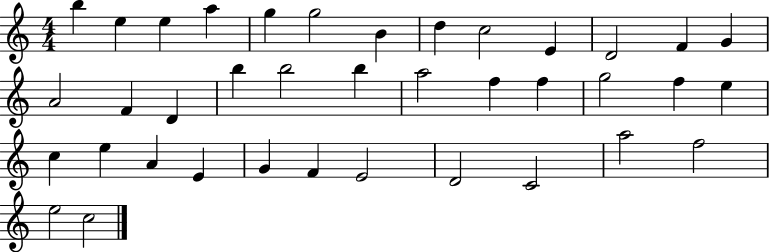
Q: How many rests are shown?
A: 0